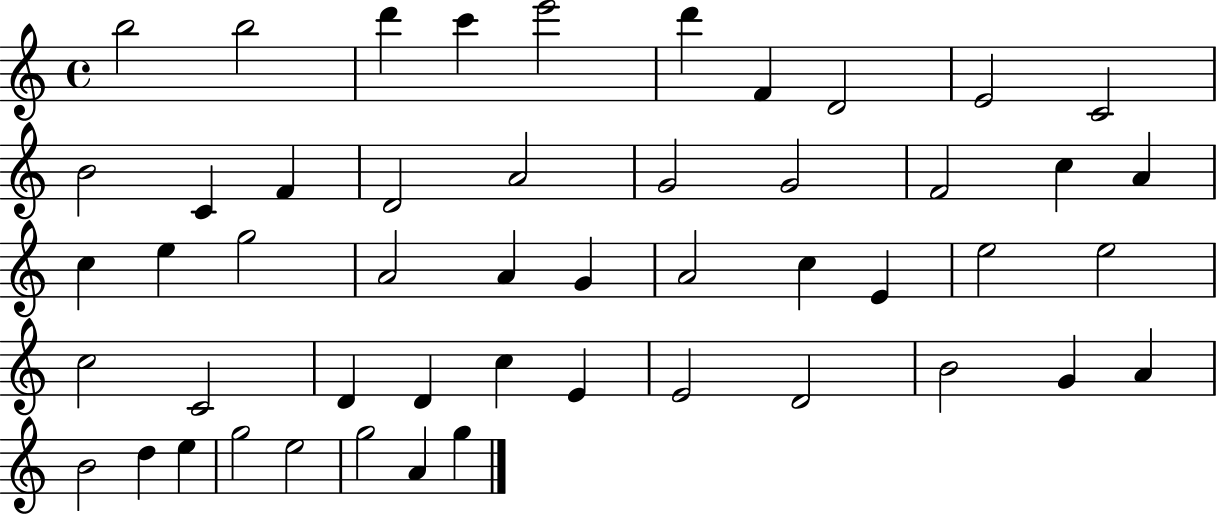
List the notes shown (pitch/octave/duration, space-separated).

B5/h B5/h D6/q C6/q E6/h D6/q F4/q D4/h E4/h C4/h B4/h C4/q F4/q D4/h A4/h G4/h G4/h F4/h C5/q A4/q C5/q E5/q G5/h A4/h A4/q G4/q A4/h C5/q E4/q E5/h E5/h C5/h C4/h D4/q D4/q C5/q E4/q E4/h D4/h B4/h G4/q A4/q B4/h D5/q E5/q G5/h E5/h G5/h A4/q G5/q